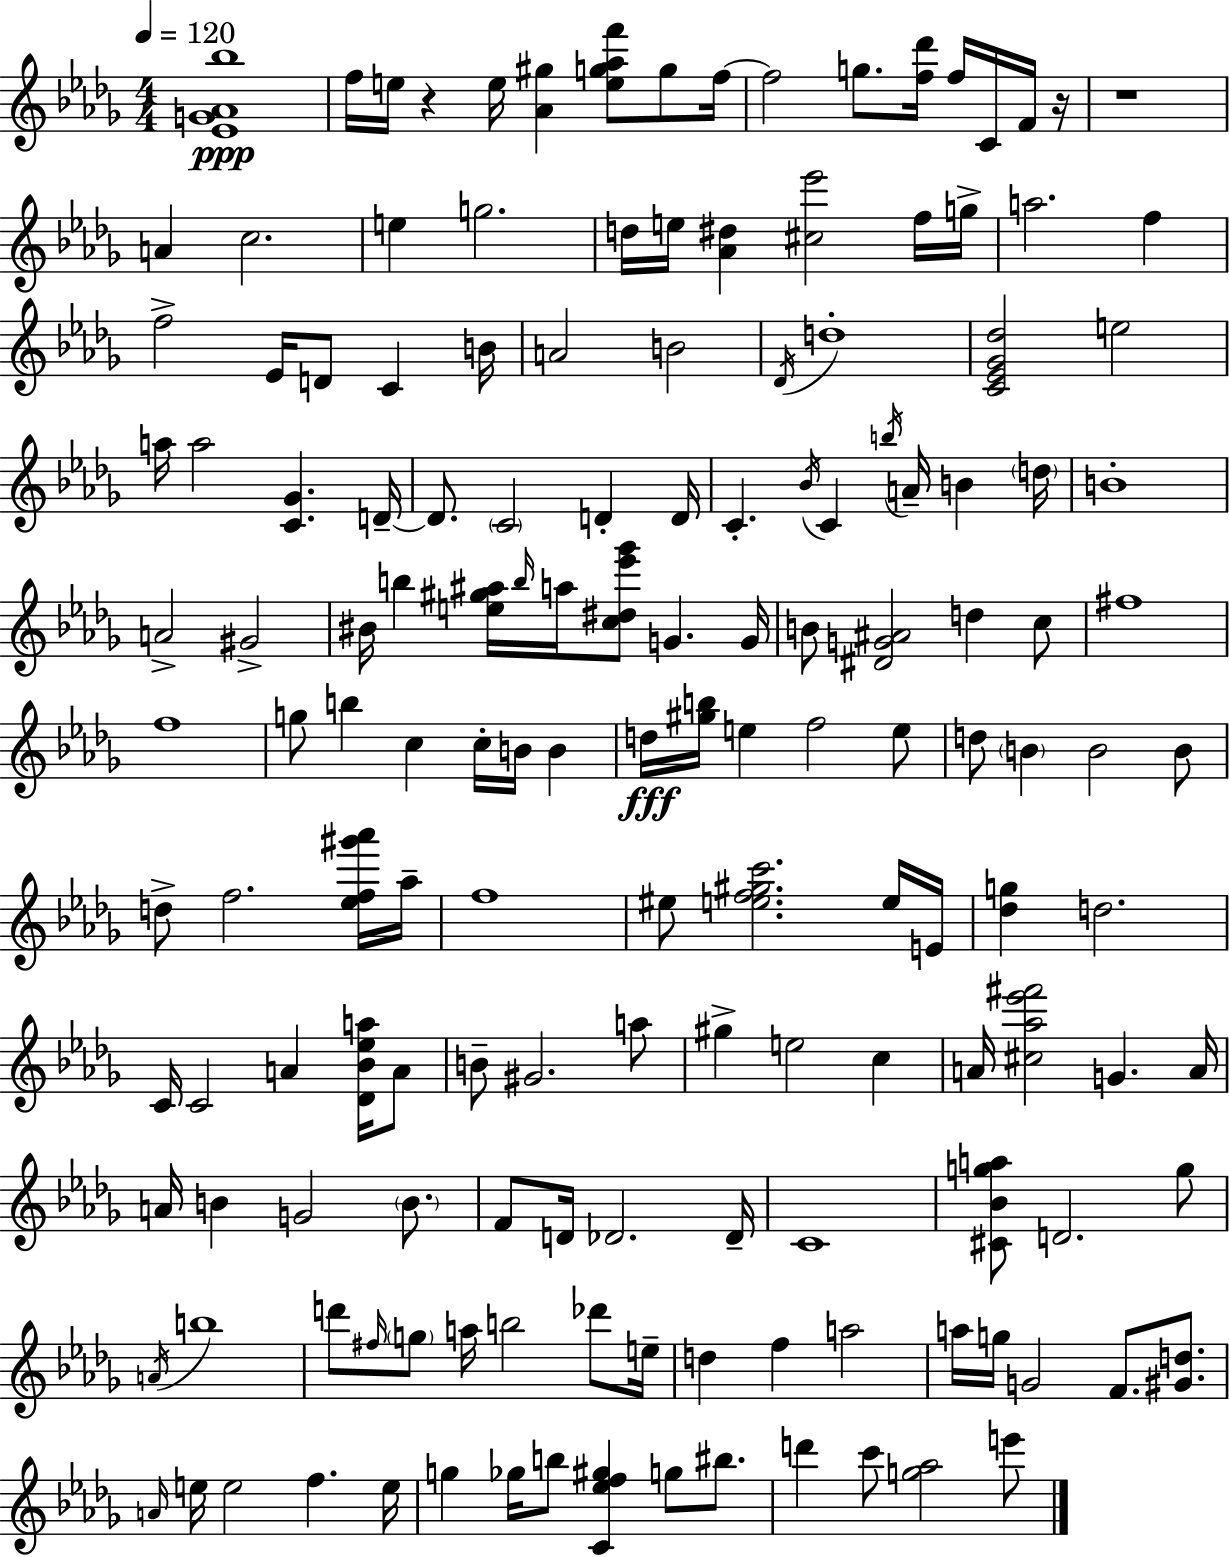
{
  \clef treble
  \numericTimeSignature
  \time 4/4
  \key bes \minor
  \tempo 4 = 120
  <ees' g' aes' bes''>1\ppp | f''16 e''16 r4 e''16 <aes' gis''>4 <e'' g'' aes'' f'''>8 g''8 f''16~ | f''2 g''8. <f'' des'''>16 f''16 c'16 f'16 r16 | r1 | \break a'4 c''2. | e''4 g''2. | d''16 e''16 <aes' dis''>4 <cis'' ees'''>2 f''16 g''16-> | a''2. f''4 | \break f''2-> ees'16 d'8 c'4 b'16 | a'2 b'2 | \acciaccatura { des'16 } d''1-. | <c' ees' ges' des''>2 e''2 | \break a''16 a''2 <c' ges'>4. d'16--~ | d'8. \parenthesize c'2 d'4-. d'16 | c'4.-. \acciaccatura { bes'16 } c'4 \acciaccatura { b''16 } a'16-- b'4 \parenthesize d''16 | b'1-. | \break a'2-> gis'2-> | bis'16 b''4 <e'' gis'' ais''>16 \grace { b''16 } a''16 <c'' dis'' ees''' ges'''>8 g'4. g'16 | b'8 <dis' g' ais'>2 d''4 c''8 | fis''1 | \break f''1 | g''8 b''4 c''4 c''16-. b'16 b'4 | d''16\fff <gis'' b''>16 e''4 f''2 e''8 | d''8 \parenthesize b'4 b'2 b'8 | \break d''8-> f''2. <ees'' f'' gis''' aes'''>16 aes''16-- | f''1 | eis''8 <e'' f'' gis'' c'''>2. e''16 e'16 | <des'' g''>4 d''2. | \break c'16 c'2 a'4 <des' bes' ees'' a''>16 a'8 | b'8-- gis'2. a''8 | gis''4-> e''2 c''4 | a'16 <cis'' aes'' ees''' fis'''>2 g'4. a'16 | \break a'16 b'4 g'2 \parenthesize b'8. | f'8 d'16 des'2. des'16-- | c'1 | <cis' bes' g'' a''>8 d'2. g''8 | \break \acciaccatura { a'16 } b''1 | d'''8 \grace { fis''16 } \parenthesize g''8 a''16 b''2 des'''8 e''16-- | d''4 f''4 a''2 | a''16 g''16 g'2 f'8. <gis' d''>8. | \break \grace { a'16 } e''16 e''2 f''4. e''16 | g''4 ges''16 b''8 <c' ees'' f'' gis''>4 g''8 bis''8. | d'''4 c'''8 <g'' aes''>2 e'''8 | \bar "|."
}